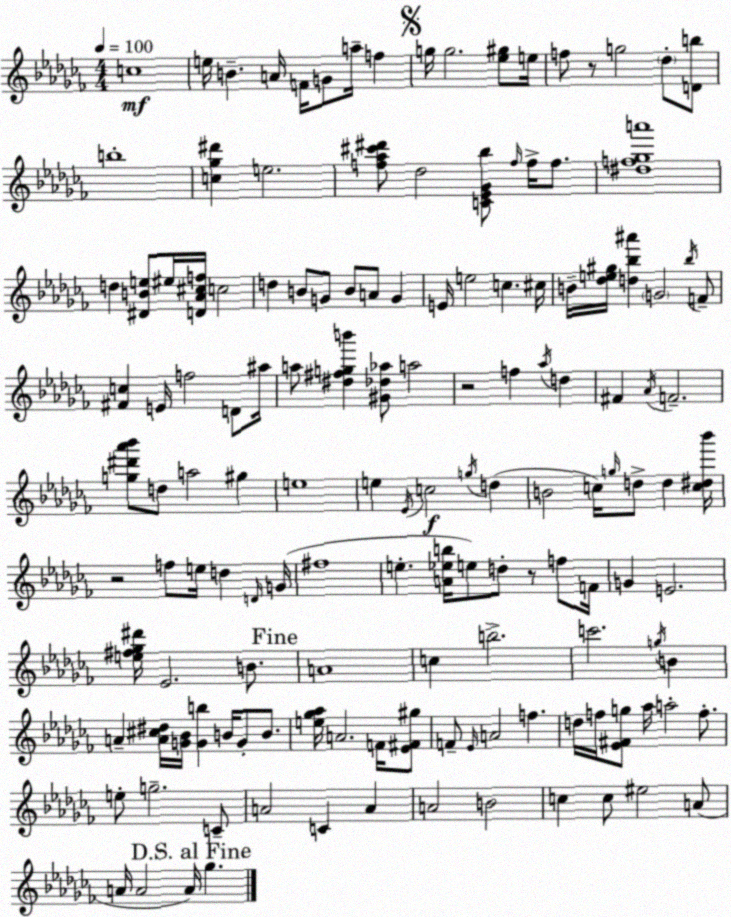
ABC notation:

X:1
T:
M:4/4
L:1/8
Q:1/4=100
K:Abm
!mf!=c8 | =e/2 !tenuto!=B3 =A/2 =F/2 =G !tenuto!=a/2 =f2 !segno!| =g/2 =g6 [e^g] =e/2 | =f z =g4 .d [=D=b] |
.=b8 | [=cg^d']2 =e6 | [=fa^c'^d'] _d4 [=CEGb] {=f/2} !accent!=f/2 =f3/2 | [^d=fg=a']8 |
=d2 [^D=B=e] ^e/2 [=DA^c=f]/2 =c4 | =d2 =B =G =B =A =G2 | =E/2 =e4 =c3 ^c/2 | !tenuto!=B/2 [d=e^g]/2 [=d_b^a']2 =G4 {/_b/2} !tenuto!=F |
[^F=c]2 =E/2 =f4 =D ^a/2 | =a [^d^f=g=b']2 [^G_d_a] =a4 | z4 =f2 {/a/2} =d2 | ^F2 {/A/2} !tenuto!=F6 |
[=g^d'a'b'] =d =a4 ^g2 | =e8 | =e2 {/_E/2} !f!=c4 {/=g/2} (=d2 | =B4 =c/2) {=g/2} !accent!=d =d2 [=c^d_b']/2 |
z4 =f =e/2 =d2 {=D/2} (=G/2 | ^f8 | .=e3 [=A_e=b]/2 =e) .=d z =f =F/2 | =G2 =E6 |
[=e^fg^d']/2 _E6 =B3/2 "^Fine"| =A8 | =c2 !accent!=b6 | =c'6 {/=g/2} =B2 |
!tenuto!=A2 [=A^c^d]/2 [=GB]/2 [=G=b]2 =B/2 .=G =B3/2 | [=ega]/2 =A6 =F/2 [_E^F^g] | !tenuto!=F {E/2} =A4 =f3 | =d/2 =f/2 [E^F=g] a/2 .=a4 .=f3/2 |
.=e !tenuto!=g6 !tenuto!=C | =A4 =C2 =A2 | =A4 =B4 | =c2 =c ^e4 (=A |
=A/2 =A4 =A/2) g3 "^D.S. al Fine"|]